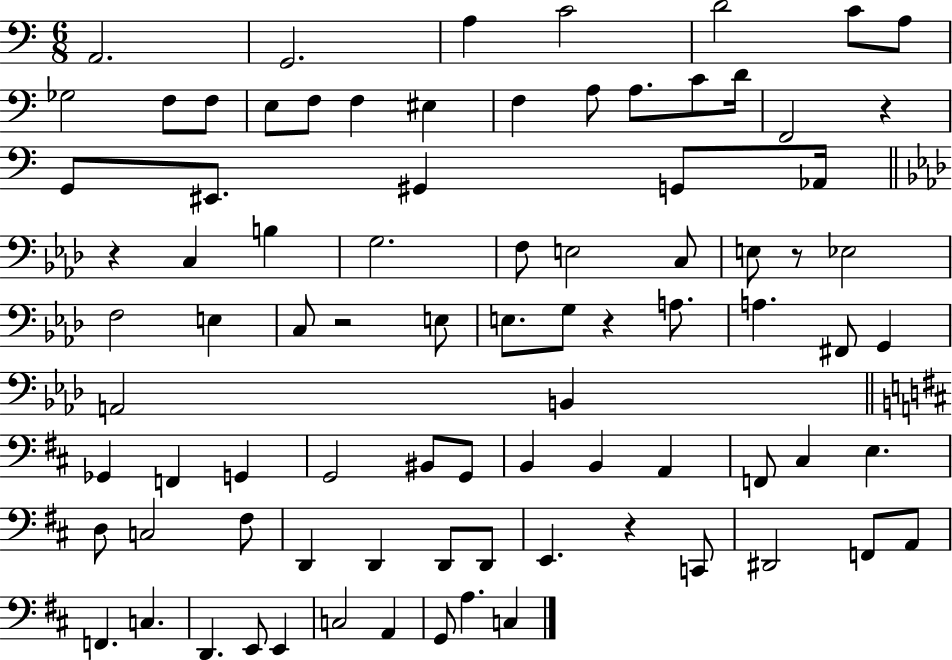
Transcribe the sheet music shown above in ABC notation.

X:1
T:
M:6/8
L:1/8
K:C clef=bass
A,,6 | G,,6 | A,2 C4 | D4 C A, |
_G,4 F, F, | E, F, F,2 ^E,2 | F,2 A, A,3/2 C D/2 | F,,4 z2 |
G,, ^E,,3/2 ^G,,2 =G,, _A,,/2 ||
K:Fm clef=bass
z2 C,2 =B,2 | G,6 | F, =E,4 C, | =E, z _E,4 |
F,4 =E,2 | C, z4 =E, | =E,3/2 G, z2 =A,3/2 | =A,3 ^F,, G,,2 |
=A,,4 =B,,2 ||
K:D clef=bass
_G,,2 =F,,2 =G,,2 | G,,4 ^B,, G,, | B,,2 B,,2 A,,2 | =F,, C,2 E,3 |
D, =C,4 F, | D,,2 D,,2 D,, D,, | E,,3 z2 =C,, | ^D,,4 =F,, A,, |
=F,,3 =C,3 | D,,3 E,, E,,2 | =C,4 A,,2 | G,, A,3 =C,2 |]